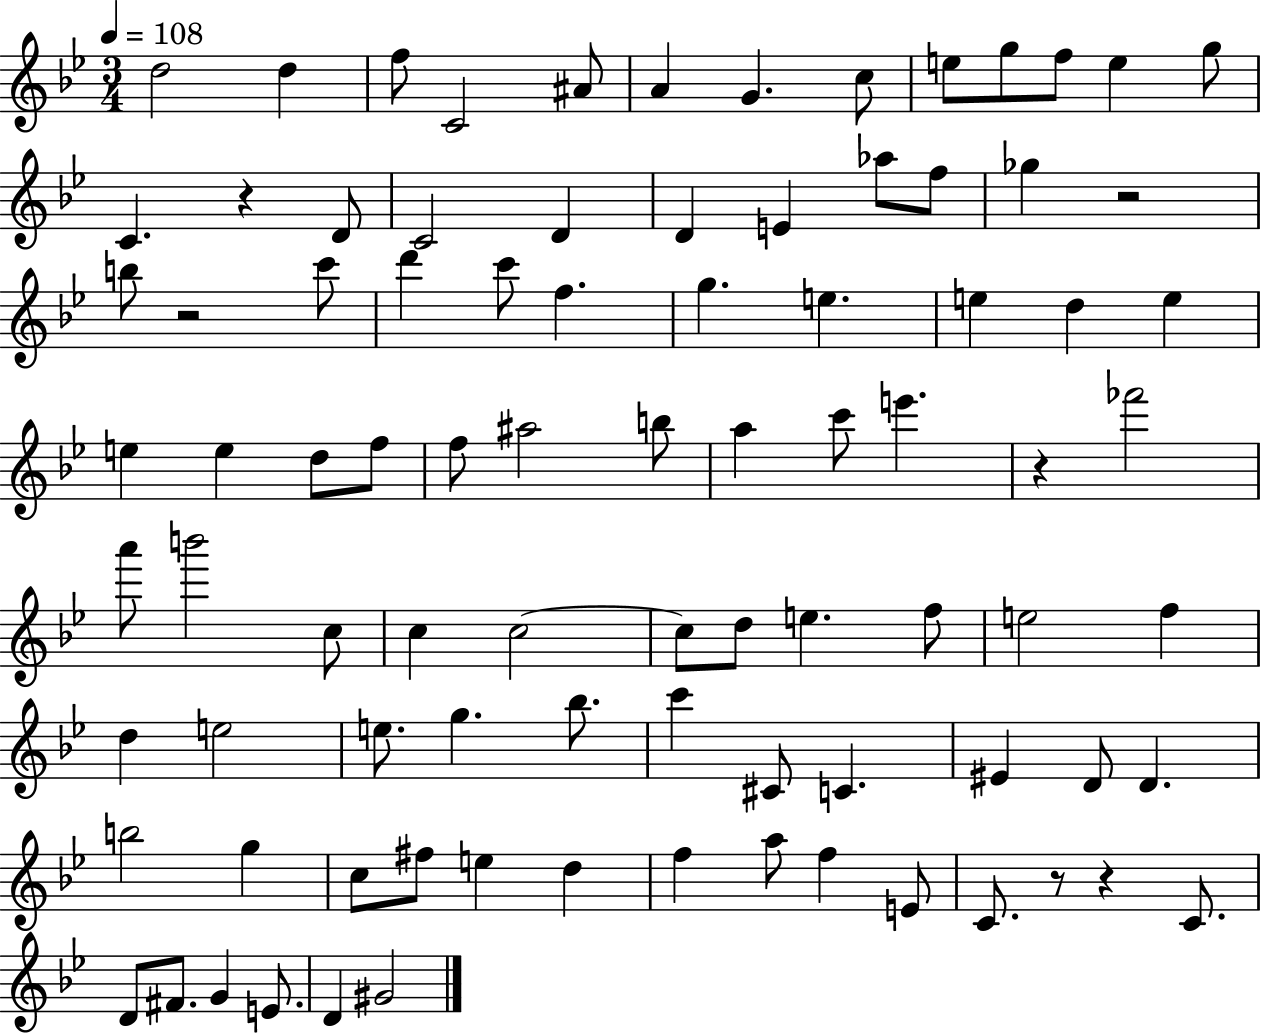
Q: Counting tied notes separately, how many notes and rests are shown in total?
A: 89